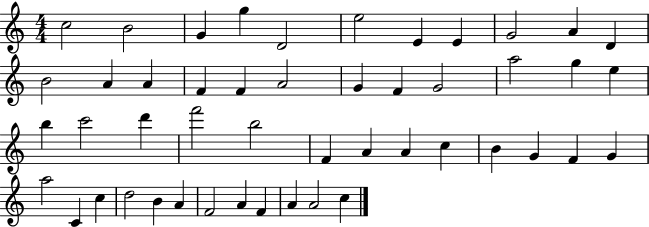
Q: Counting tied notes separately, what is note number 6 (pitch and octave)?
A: E5